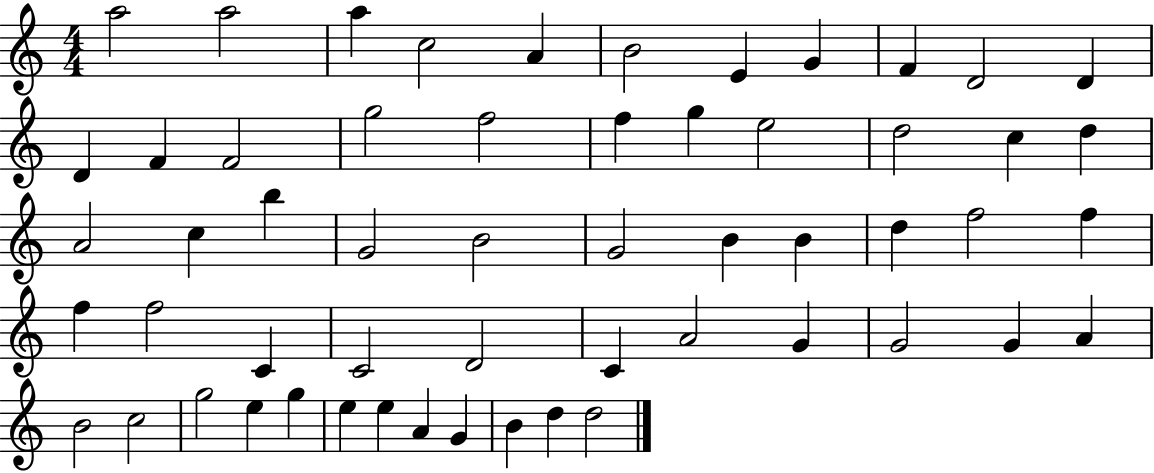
A5/h A5/h A5/q C5/h A4/q B4/h E4/q G4/q F4/q D4/h D4/q D4/q F4/q F4/h G5/h F5/h F5/q G5/q E5/h D5/h C5/q D5/q A4/h C5/q B5/q G4/h B4/h G4/h B4/q B4/q D5/q F5/h F5/q F5/q F5/h C4/q C4/h D4/h C4/q A4/h G4/q G4/h G4/q A4/q B4/h C5/h G5/h E5/q G5/q E5/q E5/q A4/q G4/q B4/q D5/q D5/h